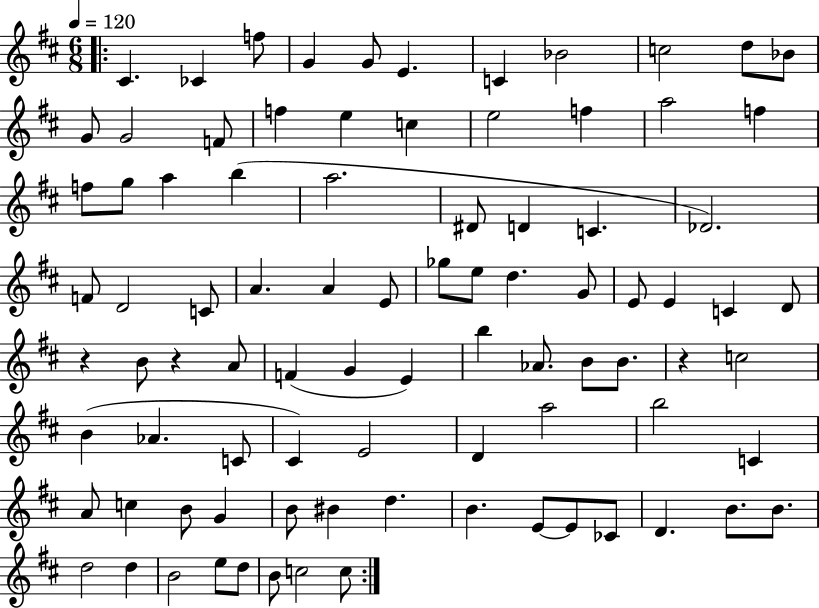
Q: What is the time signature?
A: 6/8